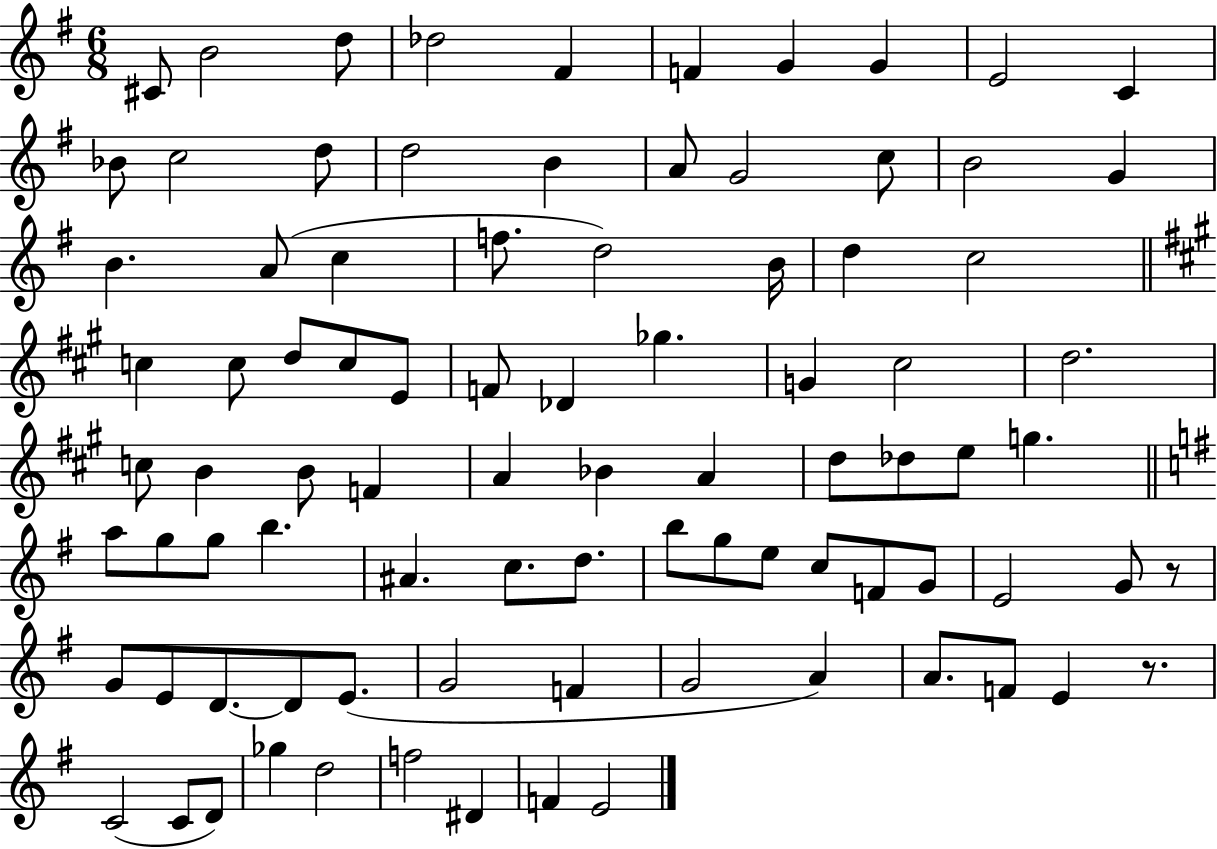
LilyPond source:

{
  \clef treble
  \numericTimeSignature
  \time 6/8
  \key g \major
  cis'8 b'2 d''8 | des''2 fis'4 | f'4 g'4 g'4 | e'2 c'4 | \break bes'8 c''2 d''8 | d''2 b'4 | a'8 g'2 c''8 | b'2 g'4 | \break b'4. a'8( c''4 | f''8. d''2) b'16 | d''4 c''2 | \bar "||" \break \key a \major c''4 c''8 d''8 c''8 e'8 | f'8 des'4 ges''4. | g'4 cis''2 | d''2. | \break c''8 b'4 b'8 f'4 | a'4 bes'4 a'4 | d''8 des''8 e''8 g''4. | \bar "||" \break \key g \major a''8 g''8 g''8 b''4. | ais'4. c''8. d''8. | b''8 g''8 e''8 c''8 f'8 g'8 | e'2 g'8 r8 | \break g'8 e'8 d'8.~ d'8 e'8.( | g'2 f'4 | g'2 a'4) | a'8. f'8 e'4 r8. | \break c'2( c'8 d'8) | ges''4 d''2 | f''2 dis'4 | f'4 e'2 | \break \bar "|."
}